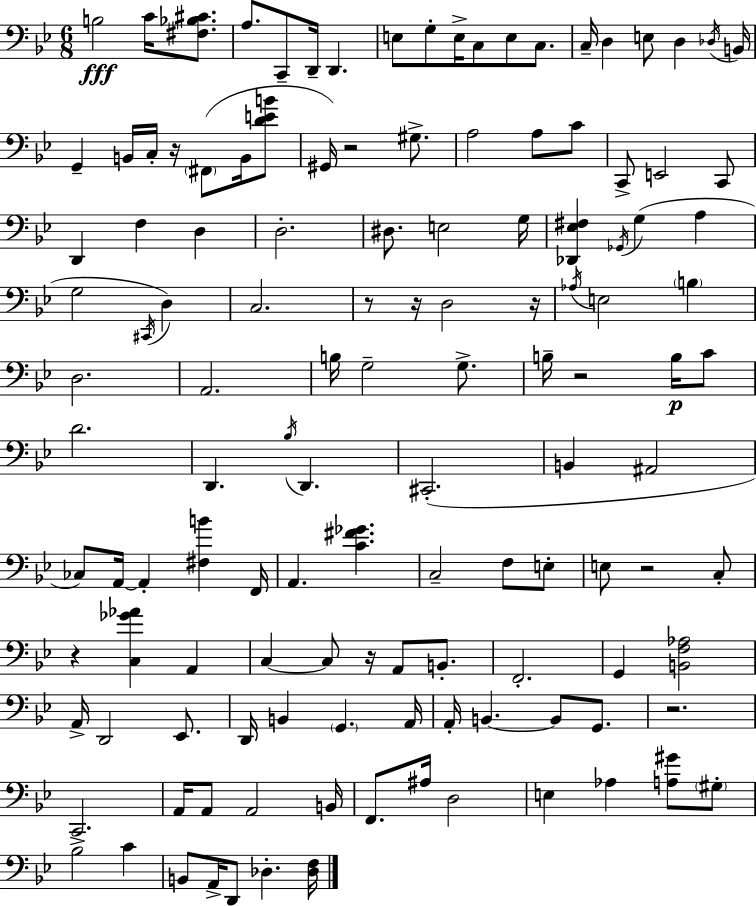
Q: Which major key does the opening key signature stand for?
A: Bb major